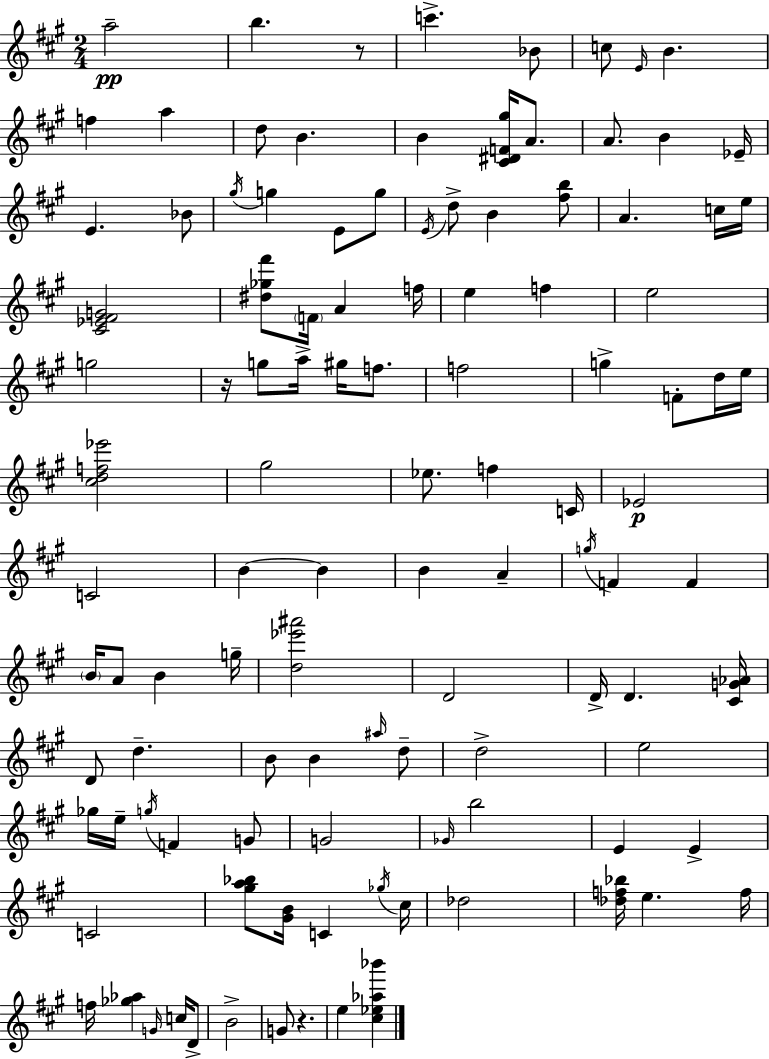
A5/h B5/q. R/e C6/q. Bb4/e C5/e {E4/s} B4/q. F5/q A5/q D5/e B4/q. B4/q [C#4,D#4,F4,G#5]/s A4/e. A4/e. B4/q Eb4/s E4/q. Bb4/e {G#5/s} G5/q E4/e G5/e {E4/s} D5/e B4/q [F#5,B5]/e A4/q. C5/s E5/s [C#4,Eb4,F#4,G4]/h [D#5,Gb5,F#6]/e F4/s A4/q F5/s E5/q F5/q E5/h G5/h R/s G5/e A5/s G#5/s F5/e. F5/h G5/q F4/e D5/s E5/s [C#5,D5,F5,Eb6]/h G#5/h Eb5/e. F5/q C4/s Eb4/h C4/h B4/q B4/q B4/q A4/q {G5/s} F4/q F4/q B4/s A4/e B4/q G5/s [D5,Eb6,A#6]/h D4/h D4/s D4/q. [C#4,G4,Ab4]/s D4/e D5/q. B4/e B4/q {A#5/s} D5/e D5/h E5/h Gb5/s E5/s {G5/s} F4/q G4/e G4/h {Gb4/s} B5/h E4/q E4/q C4/h [G#5,A5,Bb5]/e [G#4,B4]/s C4/q {Gb5/s} C#5/s Db5/h [Db5,F5,Bb5]/s E5/q. F5/s F5/s [Gb5,Ab5]/q {G4/s} C5/s D4/e B4/h G4/e R/q. E5/q [C#5,Eb5,Ab5,Bb6]/q